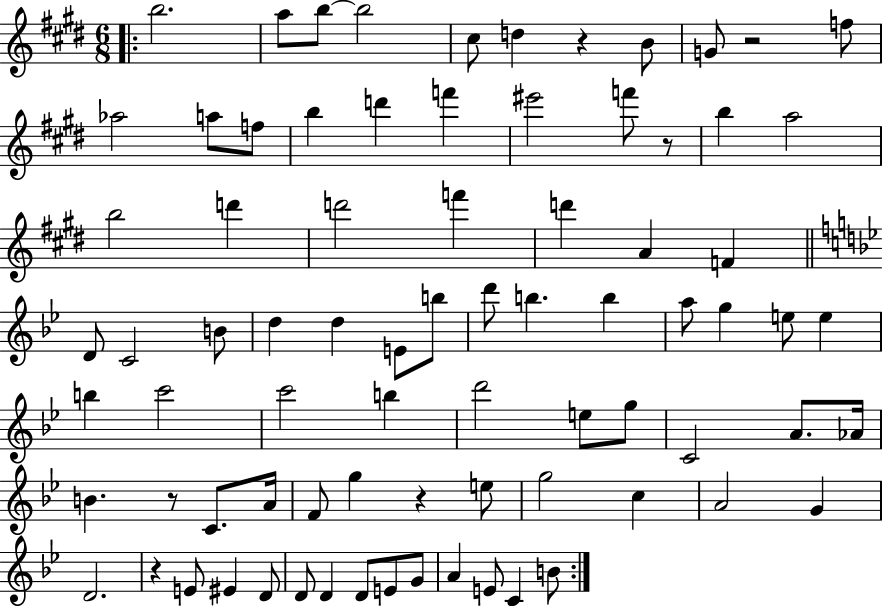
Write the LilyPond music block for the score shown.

{
  \clef treble
  \numericTimeSignature
  \time 6/8
  \key e \major
  \repeat volta 2 { \bar ".|:" b''2. | a''8 b''8~ b''2 | cis''8 d''4 r4 b'8 | g'8 r2 f''8 | \break aes''2 a''8 f''8 | b''4 d'''4 f'''4 | eis'''2 f'''8 r8 | b''4 a''2 | \break b''2 d'''4 | d'''2 f'''4 | d'''4 a'4 f'4 | \bar "||" \break \key g \minor d'8 c'2 b'8 | d''4 d''4 e'8 b''8 | d'''8 b''4. b''4 | a''8 g''4 e''8 e''4 | \break b''4 c'''2 | c'''2 b''4 | d'''2 e''8 g''8 | c'2 a'8. aes'16 | \break b'4. r8 c'8. a'16 | f'8 g''4 r4 e''8 | g''2 c''4 | a'2 g'4 | \break d'2. | r4 e'8 eis'4 d'8 | d'8 d'4 d'8 e'8 g'8 | a'4 e'8 c'4 b'8 | \break }
}